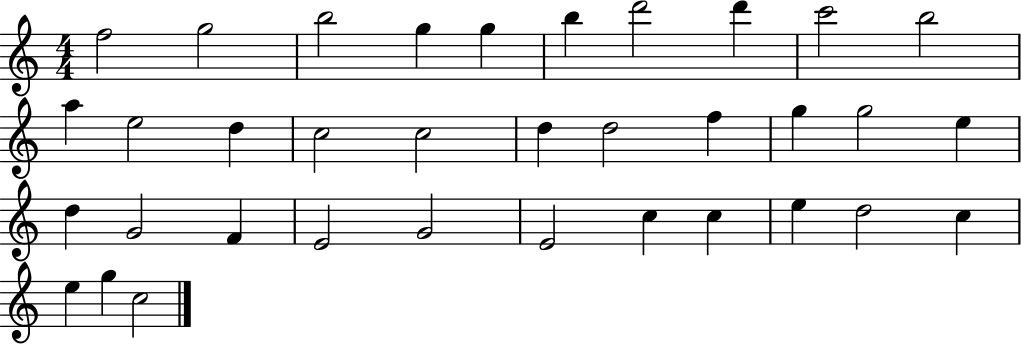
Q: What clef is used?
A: treble